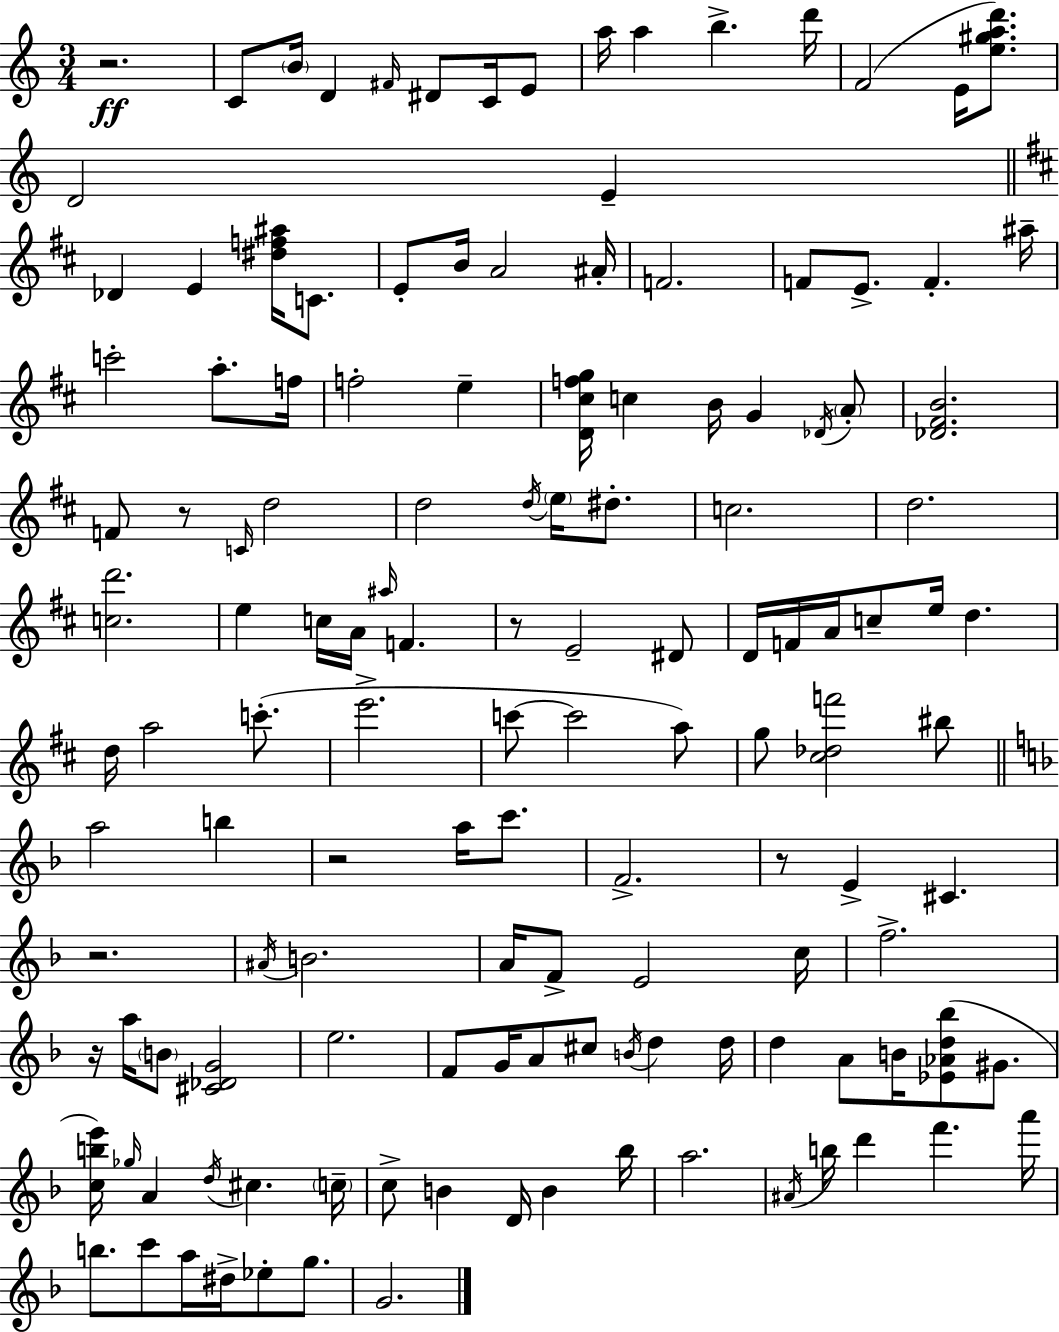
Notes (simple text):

R/h. C4/e B4/s D4/q {F#4/s} D#4/e C4/s E4/e A5/s A5/q B5/q. D6/s F4/h E4/s [E5,G#5,A5,D6]/e. D4/h E4/q Db4/q E4/q [D#5,F5,A#5]/s C4/e. E4/e B4/s A4/h A#4/s F4/h. F4/e E4/e. F4/q. A#5/s C6/h A5/e. F5/s F5/h E5/q [D4,C#5,F5,G5]/s C5/q B4/s G4/q {Db4/s} A4/e [Db4,F#4,B4]/h. F4/e R/e {C4/s} D5/h D5/h {D5/s} E5/s D#5/e. C5/h. D5/h. [C5,D6]/h. E5/q C5/s A4/s {A#5/s} F4/q. R/e E4/h D#4/e D4/s F4/s A4/s C5/e E5/s D5/q. D5/s A5/h C6/e. E6/h. C6/e C6/h A5/e G5/e [C#5,Db5,F6]/h B#5/e A5/h B5/q R/h A5/s C6/e. F4/h. R/e E4/q C#4/q. R/h. {A#4/s} B4/h. A4/s F4/e E4/h C5/s F5/h. R/s A5/s B4/e [C#4,Db4,G4]/h E5/h. F4/e G4/s A4/e C#5/e {B4/s} D5/q D5/s D5/q A4/e B4/s [Eb4,Ab4,D5,Bb5]/e G#4/e. [C5,B5,E6]/s {Gb5/s} A4/q {D5/s} C#5/q. C5/s C5/e B4/q D4/s B4/q Bb5/s A5/h. {A#4/s} B5/s D6/q F6/q. A6/s B5/e. C6/e A5/s D#5/s Eb5/e G5/e. G4/h.